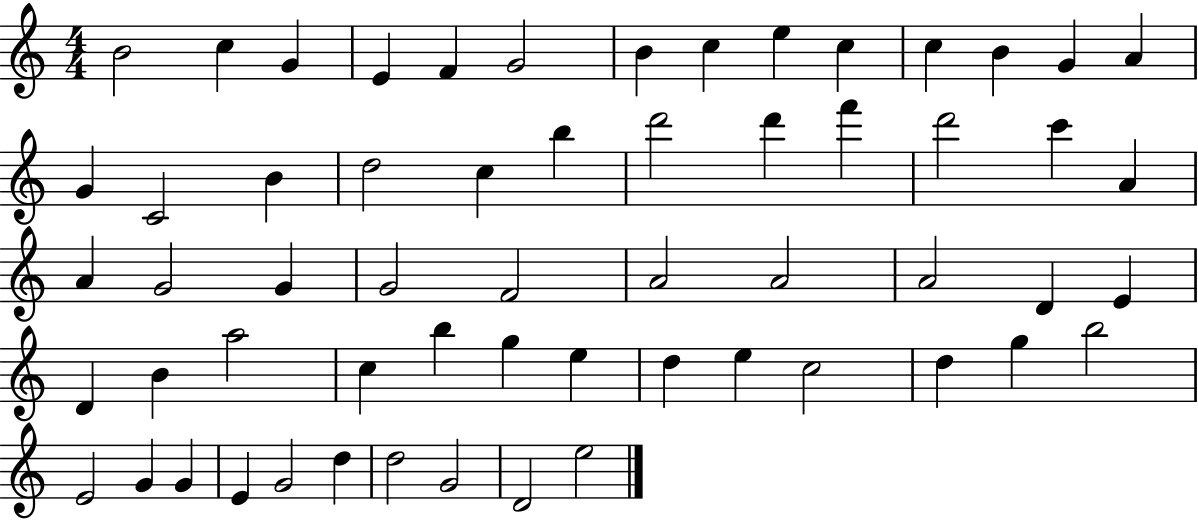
B4/h C5/q G4/q E4/q F4/q G4/h B4/q C5/q E5/q C5/q C5/q B4/q G4/q A4/q G4/q C4/h B4/q D5/h C5/q B5/q D6/h D6/q F6/q D6/h C6/q A4/q A4/q G4/h G4/q G4/h F4/h A4/h A4/h A4/h D4/q E4/q D4/q B4/q A5/h C5/q B5/q G5/q E5/q D5/q E5/q C5/h D5/q G5/q B5/h E4/h G4/q G4/q E4/q G4/h D5/q D5/h G4/h D4/h E5/h